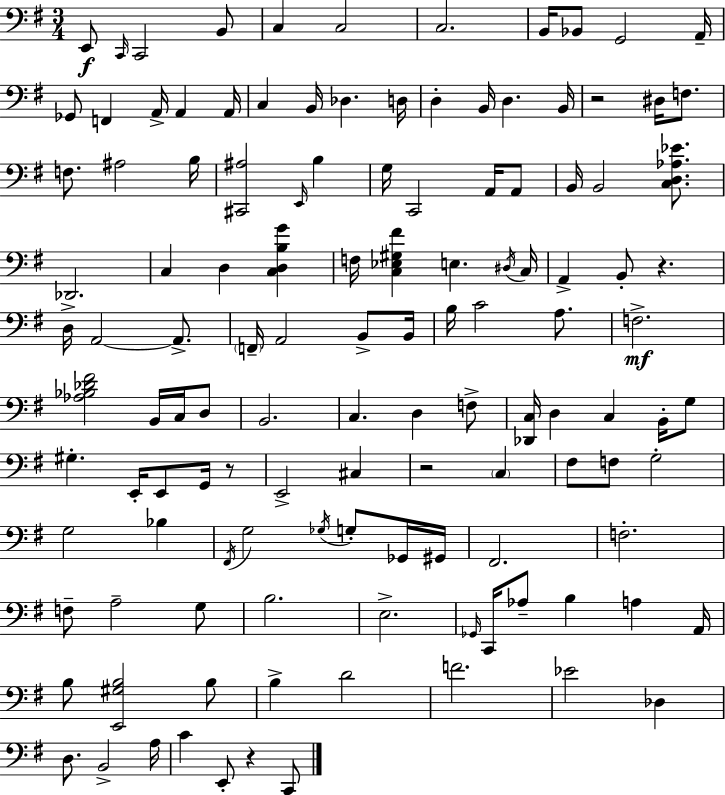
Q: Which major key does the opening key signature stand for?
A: G major